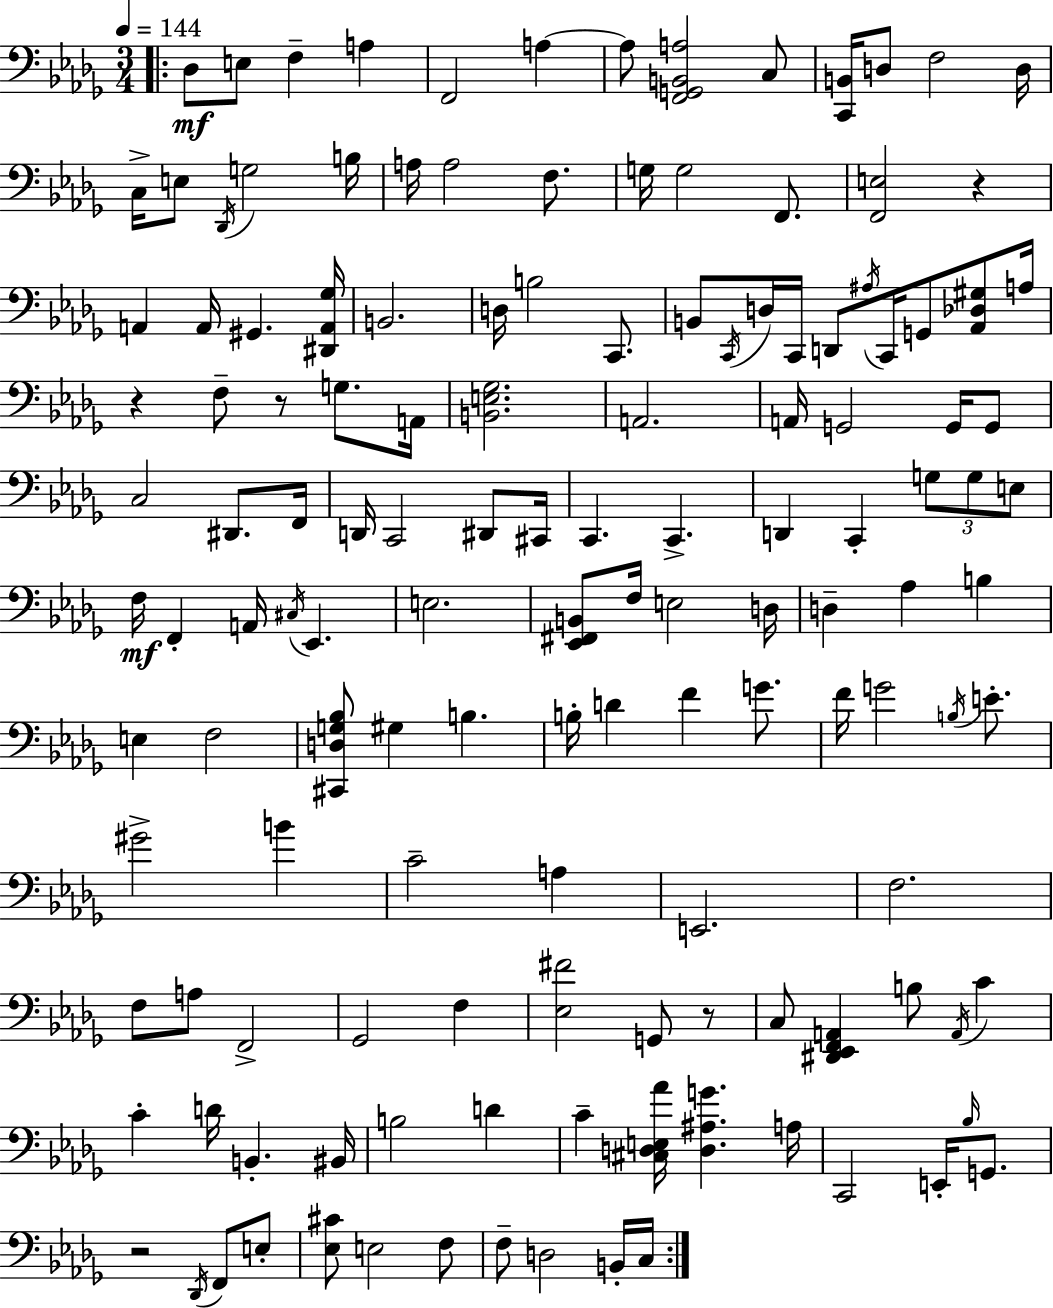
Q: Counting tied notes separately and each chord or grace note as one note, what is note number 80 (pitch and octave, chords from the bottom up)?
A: E3